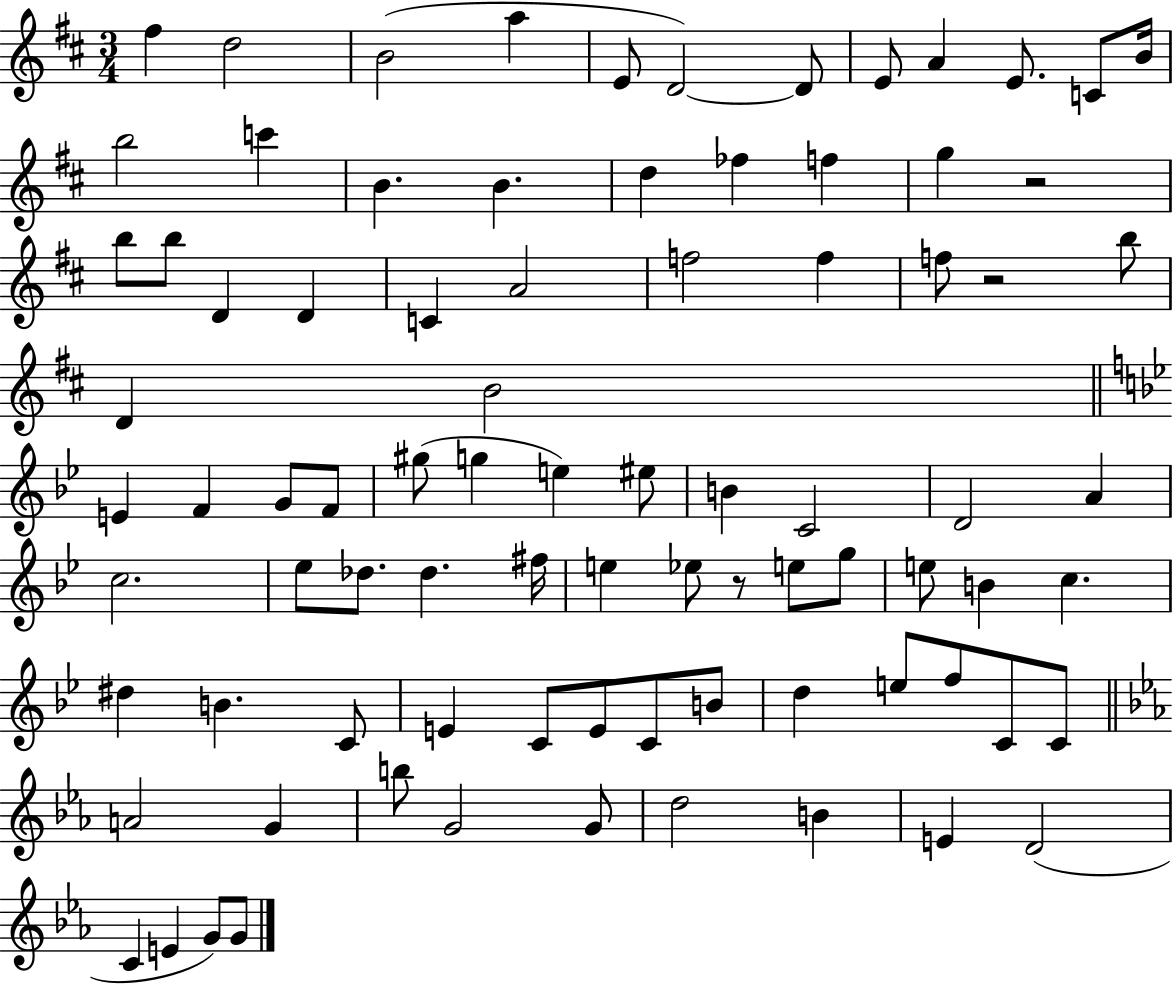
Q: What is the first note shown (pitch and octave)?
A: F#5